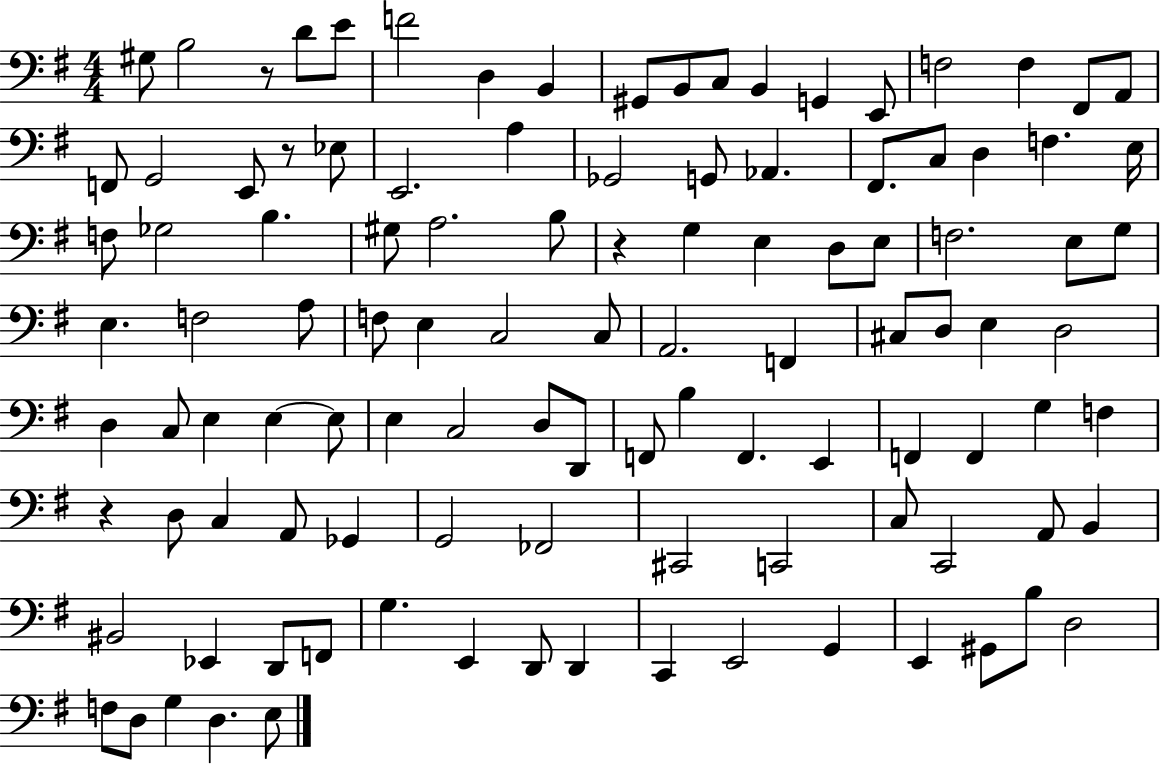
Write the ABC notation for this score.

X:1
T:
M:4/4
L:1/8
K:G clef=bass
^G, B,4 z D E | =F4 D,2 B,,2 | ^G,, B,, C, B,,2 =G,,2 E,, | =F,4 =F,2 ^F,, A,, |
=F,, G,,4 E,, z _E, | E,,6 A,2 | _G,,4 =G,, _A,,3 | F,,3/2 C, D,2 =F,3 E,/2 |
=F, _G,4 B,3 | ^G, A,6 B, | z2 G,2 E,2 D, E, | =F,6 E, G, |
E,3 =F,4 A, | =F, E,2 C,4 C, | A,,6 =F,,2 | ^C, D, E,2 D,4 |
D,2 C, E,2 E,2- E, | E,2 C,4 D, D,, | =F,, B,2 =F,,3 E,,2 | =F,,2 =F,,2 G,2 =F,2 |
z2 D, C,2 A,, _G,,2 | G,,4 _F,,4 | ^C,,4 =C,,4 | C, C,,4 A,, B,,2 |
^B,,4 _E,,2 D,, =F,, | G,3 E,,2 D,, D,,2 | C,,2 E,,4 G,,2 | E,,2 ^G,, B, D,4 |
=F, D, G,2 D,3 E, |]